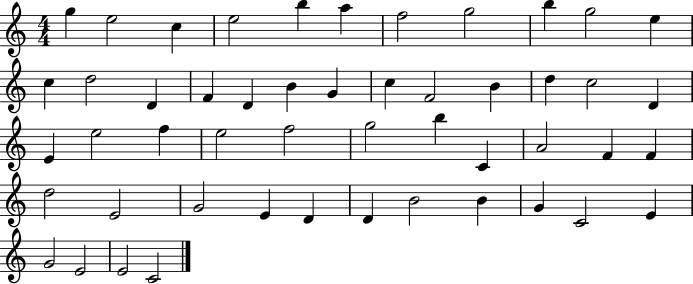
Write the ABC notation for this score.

X:1
T:
M:4/4
L:1/8
K:C
g2 e4 c2 | e4 b2 a2 | f4 g4 | b2 g4 e2 |
c2 d4 D2 | F2 D2 B2 G2 | c2 F4 B2 | d2 c4 D2 |
E2 e4 f2 | e4 f4 | g4 b2 C2 | A4 F2 F2 |
d4 E4 | G4 E2 D2 | D2 B4 B2 | G2 C4 E2 |
G4 E4 | E4 C4 |]